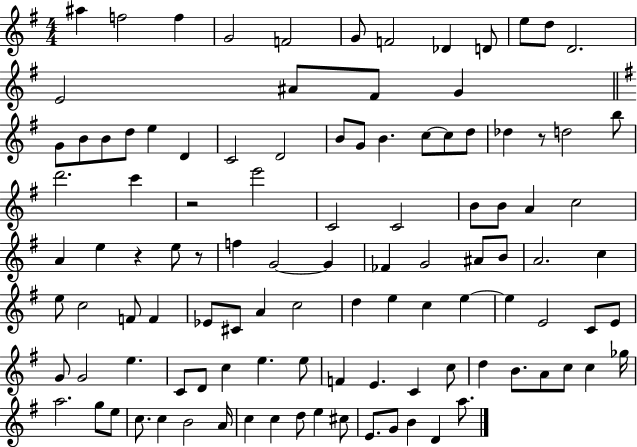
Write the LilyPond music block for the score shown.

{
  \clef treble
  \numericTimeSignature
  \time 4/4
  \key g \major
  ais''4 f''2 f''4 | g'2 f'2 | g'8 f'2 des'4 d'8 | e''8 d''8 d'2. | \break e'2 ais'8 fis'8 g'4 | \bar "||" \break \key g \major g'8 b'8 b'8 d''8 e''4 d'4 | c'2 d'2 | b'8 g'8 b'4. c''8~ c''8 d''8 | des''4 r8 d''2 b''8 | \break d'''2. c'''4 | r2 e'''2 | c'2 c'2 | b'8 b'8 a'4 c''2 | \break a'4 e''4 r4 e''8 r8 | f''4 g'2~ g'4 | fes'4 g'2 ais'8 b'8 | a'2. c''4 | \break e''8 c''2 f'8 f'4 | ees'8 cis'8 a'4 c''2 | d''4 e''4 c''4 e''4~ | e''4 e'2 c'8 e'8 | \break g'8 g'2 e''4. | c'8 d'8 c''4 e''4. e''8 | f'4 e'4. c'4 c''8 | d''4 b'8. a'8 c''8 c''4 ges''16 | \break a''2. g''8 e''8 | c''8. c''4 b'2 a'16 | c''4 c''4 d''8 e''4 cis''8 | e'8. g'8 b'4 d'4 a''8. | \break \bar "|."
}